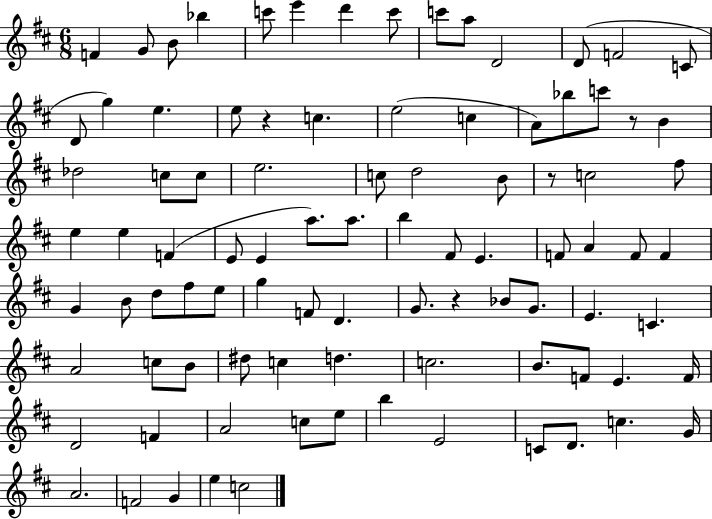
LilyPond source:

{
  \clef treble
  \numericTimeSignature
  \time 6/8
  \key d \major
  f'4 g'8 b'8 bes''4 | c'''8 e'''4 d'''4 c'''8 | c'''8 a''8 d'2 | d'8( f'2 c'8 | \break d'8 g''4) e''4. | e''8 r4 c''4. | e''2( c''4 | a'8) bes''8 c'''8 r8 b'4 | \break des''2 c''8 c''8 | e''2. | c''8 d''2 b'8 | r8 c''2 fis''8 | \break e''4 e''4 f'4( | e'8 e'4 a''8.) a''8. | b''4 fis'8 e'4. | f'8 a'4 f'8 f'4 | \break g'4 b'8 d''8 fis''8 e''8 | g''4 f'8 d'4. | g'8. r4 bes'8 g'8. | e'4. c'4. | \break a'2 c''8 b'8 | dis''8 c''4 d''4. | c''2. | b'8. f'8 e'4. f'16 | \break d'2 f'4 | a'2 c''8 e''8 | b''4 e'2 | c'8 d'8. c''4. g'16 | \break a'2. | f'2 g'4 | e''4 c''2 | \bar "|."
}